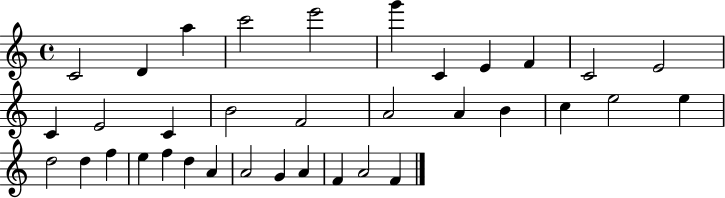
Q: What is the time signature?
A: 4/4